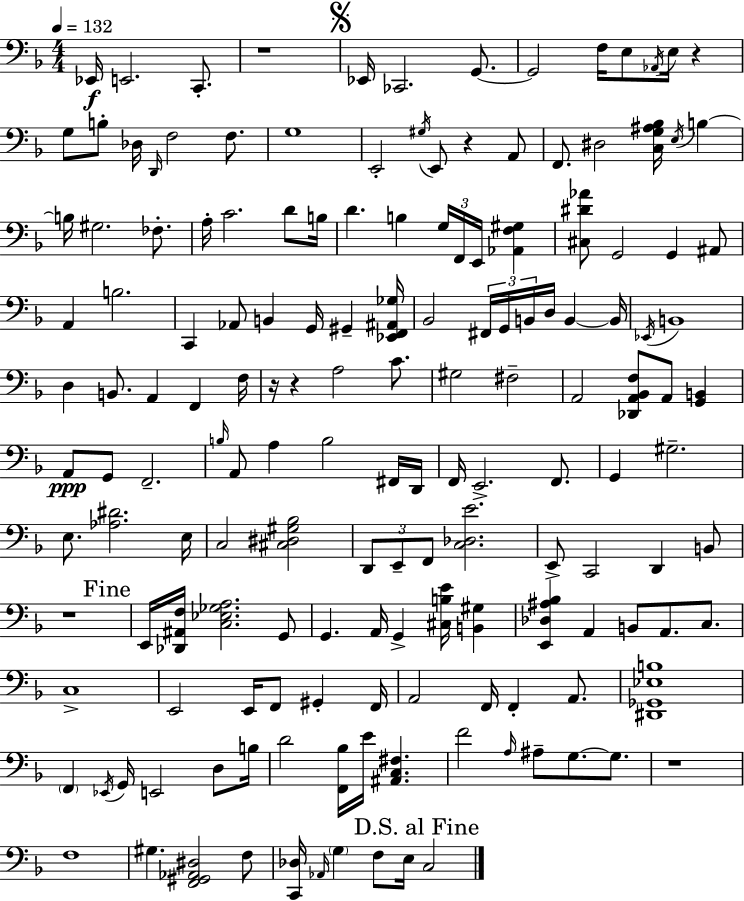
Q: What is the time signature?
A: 4/4